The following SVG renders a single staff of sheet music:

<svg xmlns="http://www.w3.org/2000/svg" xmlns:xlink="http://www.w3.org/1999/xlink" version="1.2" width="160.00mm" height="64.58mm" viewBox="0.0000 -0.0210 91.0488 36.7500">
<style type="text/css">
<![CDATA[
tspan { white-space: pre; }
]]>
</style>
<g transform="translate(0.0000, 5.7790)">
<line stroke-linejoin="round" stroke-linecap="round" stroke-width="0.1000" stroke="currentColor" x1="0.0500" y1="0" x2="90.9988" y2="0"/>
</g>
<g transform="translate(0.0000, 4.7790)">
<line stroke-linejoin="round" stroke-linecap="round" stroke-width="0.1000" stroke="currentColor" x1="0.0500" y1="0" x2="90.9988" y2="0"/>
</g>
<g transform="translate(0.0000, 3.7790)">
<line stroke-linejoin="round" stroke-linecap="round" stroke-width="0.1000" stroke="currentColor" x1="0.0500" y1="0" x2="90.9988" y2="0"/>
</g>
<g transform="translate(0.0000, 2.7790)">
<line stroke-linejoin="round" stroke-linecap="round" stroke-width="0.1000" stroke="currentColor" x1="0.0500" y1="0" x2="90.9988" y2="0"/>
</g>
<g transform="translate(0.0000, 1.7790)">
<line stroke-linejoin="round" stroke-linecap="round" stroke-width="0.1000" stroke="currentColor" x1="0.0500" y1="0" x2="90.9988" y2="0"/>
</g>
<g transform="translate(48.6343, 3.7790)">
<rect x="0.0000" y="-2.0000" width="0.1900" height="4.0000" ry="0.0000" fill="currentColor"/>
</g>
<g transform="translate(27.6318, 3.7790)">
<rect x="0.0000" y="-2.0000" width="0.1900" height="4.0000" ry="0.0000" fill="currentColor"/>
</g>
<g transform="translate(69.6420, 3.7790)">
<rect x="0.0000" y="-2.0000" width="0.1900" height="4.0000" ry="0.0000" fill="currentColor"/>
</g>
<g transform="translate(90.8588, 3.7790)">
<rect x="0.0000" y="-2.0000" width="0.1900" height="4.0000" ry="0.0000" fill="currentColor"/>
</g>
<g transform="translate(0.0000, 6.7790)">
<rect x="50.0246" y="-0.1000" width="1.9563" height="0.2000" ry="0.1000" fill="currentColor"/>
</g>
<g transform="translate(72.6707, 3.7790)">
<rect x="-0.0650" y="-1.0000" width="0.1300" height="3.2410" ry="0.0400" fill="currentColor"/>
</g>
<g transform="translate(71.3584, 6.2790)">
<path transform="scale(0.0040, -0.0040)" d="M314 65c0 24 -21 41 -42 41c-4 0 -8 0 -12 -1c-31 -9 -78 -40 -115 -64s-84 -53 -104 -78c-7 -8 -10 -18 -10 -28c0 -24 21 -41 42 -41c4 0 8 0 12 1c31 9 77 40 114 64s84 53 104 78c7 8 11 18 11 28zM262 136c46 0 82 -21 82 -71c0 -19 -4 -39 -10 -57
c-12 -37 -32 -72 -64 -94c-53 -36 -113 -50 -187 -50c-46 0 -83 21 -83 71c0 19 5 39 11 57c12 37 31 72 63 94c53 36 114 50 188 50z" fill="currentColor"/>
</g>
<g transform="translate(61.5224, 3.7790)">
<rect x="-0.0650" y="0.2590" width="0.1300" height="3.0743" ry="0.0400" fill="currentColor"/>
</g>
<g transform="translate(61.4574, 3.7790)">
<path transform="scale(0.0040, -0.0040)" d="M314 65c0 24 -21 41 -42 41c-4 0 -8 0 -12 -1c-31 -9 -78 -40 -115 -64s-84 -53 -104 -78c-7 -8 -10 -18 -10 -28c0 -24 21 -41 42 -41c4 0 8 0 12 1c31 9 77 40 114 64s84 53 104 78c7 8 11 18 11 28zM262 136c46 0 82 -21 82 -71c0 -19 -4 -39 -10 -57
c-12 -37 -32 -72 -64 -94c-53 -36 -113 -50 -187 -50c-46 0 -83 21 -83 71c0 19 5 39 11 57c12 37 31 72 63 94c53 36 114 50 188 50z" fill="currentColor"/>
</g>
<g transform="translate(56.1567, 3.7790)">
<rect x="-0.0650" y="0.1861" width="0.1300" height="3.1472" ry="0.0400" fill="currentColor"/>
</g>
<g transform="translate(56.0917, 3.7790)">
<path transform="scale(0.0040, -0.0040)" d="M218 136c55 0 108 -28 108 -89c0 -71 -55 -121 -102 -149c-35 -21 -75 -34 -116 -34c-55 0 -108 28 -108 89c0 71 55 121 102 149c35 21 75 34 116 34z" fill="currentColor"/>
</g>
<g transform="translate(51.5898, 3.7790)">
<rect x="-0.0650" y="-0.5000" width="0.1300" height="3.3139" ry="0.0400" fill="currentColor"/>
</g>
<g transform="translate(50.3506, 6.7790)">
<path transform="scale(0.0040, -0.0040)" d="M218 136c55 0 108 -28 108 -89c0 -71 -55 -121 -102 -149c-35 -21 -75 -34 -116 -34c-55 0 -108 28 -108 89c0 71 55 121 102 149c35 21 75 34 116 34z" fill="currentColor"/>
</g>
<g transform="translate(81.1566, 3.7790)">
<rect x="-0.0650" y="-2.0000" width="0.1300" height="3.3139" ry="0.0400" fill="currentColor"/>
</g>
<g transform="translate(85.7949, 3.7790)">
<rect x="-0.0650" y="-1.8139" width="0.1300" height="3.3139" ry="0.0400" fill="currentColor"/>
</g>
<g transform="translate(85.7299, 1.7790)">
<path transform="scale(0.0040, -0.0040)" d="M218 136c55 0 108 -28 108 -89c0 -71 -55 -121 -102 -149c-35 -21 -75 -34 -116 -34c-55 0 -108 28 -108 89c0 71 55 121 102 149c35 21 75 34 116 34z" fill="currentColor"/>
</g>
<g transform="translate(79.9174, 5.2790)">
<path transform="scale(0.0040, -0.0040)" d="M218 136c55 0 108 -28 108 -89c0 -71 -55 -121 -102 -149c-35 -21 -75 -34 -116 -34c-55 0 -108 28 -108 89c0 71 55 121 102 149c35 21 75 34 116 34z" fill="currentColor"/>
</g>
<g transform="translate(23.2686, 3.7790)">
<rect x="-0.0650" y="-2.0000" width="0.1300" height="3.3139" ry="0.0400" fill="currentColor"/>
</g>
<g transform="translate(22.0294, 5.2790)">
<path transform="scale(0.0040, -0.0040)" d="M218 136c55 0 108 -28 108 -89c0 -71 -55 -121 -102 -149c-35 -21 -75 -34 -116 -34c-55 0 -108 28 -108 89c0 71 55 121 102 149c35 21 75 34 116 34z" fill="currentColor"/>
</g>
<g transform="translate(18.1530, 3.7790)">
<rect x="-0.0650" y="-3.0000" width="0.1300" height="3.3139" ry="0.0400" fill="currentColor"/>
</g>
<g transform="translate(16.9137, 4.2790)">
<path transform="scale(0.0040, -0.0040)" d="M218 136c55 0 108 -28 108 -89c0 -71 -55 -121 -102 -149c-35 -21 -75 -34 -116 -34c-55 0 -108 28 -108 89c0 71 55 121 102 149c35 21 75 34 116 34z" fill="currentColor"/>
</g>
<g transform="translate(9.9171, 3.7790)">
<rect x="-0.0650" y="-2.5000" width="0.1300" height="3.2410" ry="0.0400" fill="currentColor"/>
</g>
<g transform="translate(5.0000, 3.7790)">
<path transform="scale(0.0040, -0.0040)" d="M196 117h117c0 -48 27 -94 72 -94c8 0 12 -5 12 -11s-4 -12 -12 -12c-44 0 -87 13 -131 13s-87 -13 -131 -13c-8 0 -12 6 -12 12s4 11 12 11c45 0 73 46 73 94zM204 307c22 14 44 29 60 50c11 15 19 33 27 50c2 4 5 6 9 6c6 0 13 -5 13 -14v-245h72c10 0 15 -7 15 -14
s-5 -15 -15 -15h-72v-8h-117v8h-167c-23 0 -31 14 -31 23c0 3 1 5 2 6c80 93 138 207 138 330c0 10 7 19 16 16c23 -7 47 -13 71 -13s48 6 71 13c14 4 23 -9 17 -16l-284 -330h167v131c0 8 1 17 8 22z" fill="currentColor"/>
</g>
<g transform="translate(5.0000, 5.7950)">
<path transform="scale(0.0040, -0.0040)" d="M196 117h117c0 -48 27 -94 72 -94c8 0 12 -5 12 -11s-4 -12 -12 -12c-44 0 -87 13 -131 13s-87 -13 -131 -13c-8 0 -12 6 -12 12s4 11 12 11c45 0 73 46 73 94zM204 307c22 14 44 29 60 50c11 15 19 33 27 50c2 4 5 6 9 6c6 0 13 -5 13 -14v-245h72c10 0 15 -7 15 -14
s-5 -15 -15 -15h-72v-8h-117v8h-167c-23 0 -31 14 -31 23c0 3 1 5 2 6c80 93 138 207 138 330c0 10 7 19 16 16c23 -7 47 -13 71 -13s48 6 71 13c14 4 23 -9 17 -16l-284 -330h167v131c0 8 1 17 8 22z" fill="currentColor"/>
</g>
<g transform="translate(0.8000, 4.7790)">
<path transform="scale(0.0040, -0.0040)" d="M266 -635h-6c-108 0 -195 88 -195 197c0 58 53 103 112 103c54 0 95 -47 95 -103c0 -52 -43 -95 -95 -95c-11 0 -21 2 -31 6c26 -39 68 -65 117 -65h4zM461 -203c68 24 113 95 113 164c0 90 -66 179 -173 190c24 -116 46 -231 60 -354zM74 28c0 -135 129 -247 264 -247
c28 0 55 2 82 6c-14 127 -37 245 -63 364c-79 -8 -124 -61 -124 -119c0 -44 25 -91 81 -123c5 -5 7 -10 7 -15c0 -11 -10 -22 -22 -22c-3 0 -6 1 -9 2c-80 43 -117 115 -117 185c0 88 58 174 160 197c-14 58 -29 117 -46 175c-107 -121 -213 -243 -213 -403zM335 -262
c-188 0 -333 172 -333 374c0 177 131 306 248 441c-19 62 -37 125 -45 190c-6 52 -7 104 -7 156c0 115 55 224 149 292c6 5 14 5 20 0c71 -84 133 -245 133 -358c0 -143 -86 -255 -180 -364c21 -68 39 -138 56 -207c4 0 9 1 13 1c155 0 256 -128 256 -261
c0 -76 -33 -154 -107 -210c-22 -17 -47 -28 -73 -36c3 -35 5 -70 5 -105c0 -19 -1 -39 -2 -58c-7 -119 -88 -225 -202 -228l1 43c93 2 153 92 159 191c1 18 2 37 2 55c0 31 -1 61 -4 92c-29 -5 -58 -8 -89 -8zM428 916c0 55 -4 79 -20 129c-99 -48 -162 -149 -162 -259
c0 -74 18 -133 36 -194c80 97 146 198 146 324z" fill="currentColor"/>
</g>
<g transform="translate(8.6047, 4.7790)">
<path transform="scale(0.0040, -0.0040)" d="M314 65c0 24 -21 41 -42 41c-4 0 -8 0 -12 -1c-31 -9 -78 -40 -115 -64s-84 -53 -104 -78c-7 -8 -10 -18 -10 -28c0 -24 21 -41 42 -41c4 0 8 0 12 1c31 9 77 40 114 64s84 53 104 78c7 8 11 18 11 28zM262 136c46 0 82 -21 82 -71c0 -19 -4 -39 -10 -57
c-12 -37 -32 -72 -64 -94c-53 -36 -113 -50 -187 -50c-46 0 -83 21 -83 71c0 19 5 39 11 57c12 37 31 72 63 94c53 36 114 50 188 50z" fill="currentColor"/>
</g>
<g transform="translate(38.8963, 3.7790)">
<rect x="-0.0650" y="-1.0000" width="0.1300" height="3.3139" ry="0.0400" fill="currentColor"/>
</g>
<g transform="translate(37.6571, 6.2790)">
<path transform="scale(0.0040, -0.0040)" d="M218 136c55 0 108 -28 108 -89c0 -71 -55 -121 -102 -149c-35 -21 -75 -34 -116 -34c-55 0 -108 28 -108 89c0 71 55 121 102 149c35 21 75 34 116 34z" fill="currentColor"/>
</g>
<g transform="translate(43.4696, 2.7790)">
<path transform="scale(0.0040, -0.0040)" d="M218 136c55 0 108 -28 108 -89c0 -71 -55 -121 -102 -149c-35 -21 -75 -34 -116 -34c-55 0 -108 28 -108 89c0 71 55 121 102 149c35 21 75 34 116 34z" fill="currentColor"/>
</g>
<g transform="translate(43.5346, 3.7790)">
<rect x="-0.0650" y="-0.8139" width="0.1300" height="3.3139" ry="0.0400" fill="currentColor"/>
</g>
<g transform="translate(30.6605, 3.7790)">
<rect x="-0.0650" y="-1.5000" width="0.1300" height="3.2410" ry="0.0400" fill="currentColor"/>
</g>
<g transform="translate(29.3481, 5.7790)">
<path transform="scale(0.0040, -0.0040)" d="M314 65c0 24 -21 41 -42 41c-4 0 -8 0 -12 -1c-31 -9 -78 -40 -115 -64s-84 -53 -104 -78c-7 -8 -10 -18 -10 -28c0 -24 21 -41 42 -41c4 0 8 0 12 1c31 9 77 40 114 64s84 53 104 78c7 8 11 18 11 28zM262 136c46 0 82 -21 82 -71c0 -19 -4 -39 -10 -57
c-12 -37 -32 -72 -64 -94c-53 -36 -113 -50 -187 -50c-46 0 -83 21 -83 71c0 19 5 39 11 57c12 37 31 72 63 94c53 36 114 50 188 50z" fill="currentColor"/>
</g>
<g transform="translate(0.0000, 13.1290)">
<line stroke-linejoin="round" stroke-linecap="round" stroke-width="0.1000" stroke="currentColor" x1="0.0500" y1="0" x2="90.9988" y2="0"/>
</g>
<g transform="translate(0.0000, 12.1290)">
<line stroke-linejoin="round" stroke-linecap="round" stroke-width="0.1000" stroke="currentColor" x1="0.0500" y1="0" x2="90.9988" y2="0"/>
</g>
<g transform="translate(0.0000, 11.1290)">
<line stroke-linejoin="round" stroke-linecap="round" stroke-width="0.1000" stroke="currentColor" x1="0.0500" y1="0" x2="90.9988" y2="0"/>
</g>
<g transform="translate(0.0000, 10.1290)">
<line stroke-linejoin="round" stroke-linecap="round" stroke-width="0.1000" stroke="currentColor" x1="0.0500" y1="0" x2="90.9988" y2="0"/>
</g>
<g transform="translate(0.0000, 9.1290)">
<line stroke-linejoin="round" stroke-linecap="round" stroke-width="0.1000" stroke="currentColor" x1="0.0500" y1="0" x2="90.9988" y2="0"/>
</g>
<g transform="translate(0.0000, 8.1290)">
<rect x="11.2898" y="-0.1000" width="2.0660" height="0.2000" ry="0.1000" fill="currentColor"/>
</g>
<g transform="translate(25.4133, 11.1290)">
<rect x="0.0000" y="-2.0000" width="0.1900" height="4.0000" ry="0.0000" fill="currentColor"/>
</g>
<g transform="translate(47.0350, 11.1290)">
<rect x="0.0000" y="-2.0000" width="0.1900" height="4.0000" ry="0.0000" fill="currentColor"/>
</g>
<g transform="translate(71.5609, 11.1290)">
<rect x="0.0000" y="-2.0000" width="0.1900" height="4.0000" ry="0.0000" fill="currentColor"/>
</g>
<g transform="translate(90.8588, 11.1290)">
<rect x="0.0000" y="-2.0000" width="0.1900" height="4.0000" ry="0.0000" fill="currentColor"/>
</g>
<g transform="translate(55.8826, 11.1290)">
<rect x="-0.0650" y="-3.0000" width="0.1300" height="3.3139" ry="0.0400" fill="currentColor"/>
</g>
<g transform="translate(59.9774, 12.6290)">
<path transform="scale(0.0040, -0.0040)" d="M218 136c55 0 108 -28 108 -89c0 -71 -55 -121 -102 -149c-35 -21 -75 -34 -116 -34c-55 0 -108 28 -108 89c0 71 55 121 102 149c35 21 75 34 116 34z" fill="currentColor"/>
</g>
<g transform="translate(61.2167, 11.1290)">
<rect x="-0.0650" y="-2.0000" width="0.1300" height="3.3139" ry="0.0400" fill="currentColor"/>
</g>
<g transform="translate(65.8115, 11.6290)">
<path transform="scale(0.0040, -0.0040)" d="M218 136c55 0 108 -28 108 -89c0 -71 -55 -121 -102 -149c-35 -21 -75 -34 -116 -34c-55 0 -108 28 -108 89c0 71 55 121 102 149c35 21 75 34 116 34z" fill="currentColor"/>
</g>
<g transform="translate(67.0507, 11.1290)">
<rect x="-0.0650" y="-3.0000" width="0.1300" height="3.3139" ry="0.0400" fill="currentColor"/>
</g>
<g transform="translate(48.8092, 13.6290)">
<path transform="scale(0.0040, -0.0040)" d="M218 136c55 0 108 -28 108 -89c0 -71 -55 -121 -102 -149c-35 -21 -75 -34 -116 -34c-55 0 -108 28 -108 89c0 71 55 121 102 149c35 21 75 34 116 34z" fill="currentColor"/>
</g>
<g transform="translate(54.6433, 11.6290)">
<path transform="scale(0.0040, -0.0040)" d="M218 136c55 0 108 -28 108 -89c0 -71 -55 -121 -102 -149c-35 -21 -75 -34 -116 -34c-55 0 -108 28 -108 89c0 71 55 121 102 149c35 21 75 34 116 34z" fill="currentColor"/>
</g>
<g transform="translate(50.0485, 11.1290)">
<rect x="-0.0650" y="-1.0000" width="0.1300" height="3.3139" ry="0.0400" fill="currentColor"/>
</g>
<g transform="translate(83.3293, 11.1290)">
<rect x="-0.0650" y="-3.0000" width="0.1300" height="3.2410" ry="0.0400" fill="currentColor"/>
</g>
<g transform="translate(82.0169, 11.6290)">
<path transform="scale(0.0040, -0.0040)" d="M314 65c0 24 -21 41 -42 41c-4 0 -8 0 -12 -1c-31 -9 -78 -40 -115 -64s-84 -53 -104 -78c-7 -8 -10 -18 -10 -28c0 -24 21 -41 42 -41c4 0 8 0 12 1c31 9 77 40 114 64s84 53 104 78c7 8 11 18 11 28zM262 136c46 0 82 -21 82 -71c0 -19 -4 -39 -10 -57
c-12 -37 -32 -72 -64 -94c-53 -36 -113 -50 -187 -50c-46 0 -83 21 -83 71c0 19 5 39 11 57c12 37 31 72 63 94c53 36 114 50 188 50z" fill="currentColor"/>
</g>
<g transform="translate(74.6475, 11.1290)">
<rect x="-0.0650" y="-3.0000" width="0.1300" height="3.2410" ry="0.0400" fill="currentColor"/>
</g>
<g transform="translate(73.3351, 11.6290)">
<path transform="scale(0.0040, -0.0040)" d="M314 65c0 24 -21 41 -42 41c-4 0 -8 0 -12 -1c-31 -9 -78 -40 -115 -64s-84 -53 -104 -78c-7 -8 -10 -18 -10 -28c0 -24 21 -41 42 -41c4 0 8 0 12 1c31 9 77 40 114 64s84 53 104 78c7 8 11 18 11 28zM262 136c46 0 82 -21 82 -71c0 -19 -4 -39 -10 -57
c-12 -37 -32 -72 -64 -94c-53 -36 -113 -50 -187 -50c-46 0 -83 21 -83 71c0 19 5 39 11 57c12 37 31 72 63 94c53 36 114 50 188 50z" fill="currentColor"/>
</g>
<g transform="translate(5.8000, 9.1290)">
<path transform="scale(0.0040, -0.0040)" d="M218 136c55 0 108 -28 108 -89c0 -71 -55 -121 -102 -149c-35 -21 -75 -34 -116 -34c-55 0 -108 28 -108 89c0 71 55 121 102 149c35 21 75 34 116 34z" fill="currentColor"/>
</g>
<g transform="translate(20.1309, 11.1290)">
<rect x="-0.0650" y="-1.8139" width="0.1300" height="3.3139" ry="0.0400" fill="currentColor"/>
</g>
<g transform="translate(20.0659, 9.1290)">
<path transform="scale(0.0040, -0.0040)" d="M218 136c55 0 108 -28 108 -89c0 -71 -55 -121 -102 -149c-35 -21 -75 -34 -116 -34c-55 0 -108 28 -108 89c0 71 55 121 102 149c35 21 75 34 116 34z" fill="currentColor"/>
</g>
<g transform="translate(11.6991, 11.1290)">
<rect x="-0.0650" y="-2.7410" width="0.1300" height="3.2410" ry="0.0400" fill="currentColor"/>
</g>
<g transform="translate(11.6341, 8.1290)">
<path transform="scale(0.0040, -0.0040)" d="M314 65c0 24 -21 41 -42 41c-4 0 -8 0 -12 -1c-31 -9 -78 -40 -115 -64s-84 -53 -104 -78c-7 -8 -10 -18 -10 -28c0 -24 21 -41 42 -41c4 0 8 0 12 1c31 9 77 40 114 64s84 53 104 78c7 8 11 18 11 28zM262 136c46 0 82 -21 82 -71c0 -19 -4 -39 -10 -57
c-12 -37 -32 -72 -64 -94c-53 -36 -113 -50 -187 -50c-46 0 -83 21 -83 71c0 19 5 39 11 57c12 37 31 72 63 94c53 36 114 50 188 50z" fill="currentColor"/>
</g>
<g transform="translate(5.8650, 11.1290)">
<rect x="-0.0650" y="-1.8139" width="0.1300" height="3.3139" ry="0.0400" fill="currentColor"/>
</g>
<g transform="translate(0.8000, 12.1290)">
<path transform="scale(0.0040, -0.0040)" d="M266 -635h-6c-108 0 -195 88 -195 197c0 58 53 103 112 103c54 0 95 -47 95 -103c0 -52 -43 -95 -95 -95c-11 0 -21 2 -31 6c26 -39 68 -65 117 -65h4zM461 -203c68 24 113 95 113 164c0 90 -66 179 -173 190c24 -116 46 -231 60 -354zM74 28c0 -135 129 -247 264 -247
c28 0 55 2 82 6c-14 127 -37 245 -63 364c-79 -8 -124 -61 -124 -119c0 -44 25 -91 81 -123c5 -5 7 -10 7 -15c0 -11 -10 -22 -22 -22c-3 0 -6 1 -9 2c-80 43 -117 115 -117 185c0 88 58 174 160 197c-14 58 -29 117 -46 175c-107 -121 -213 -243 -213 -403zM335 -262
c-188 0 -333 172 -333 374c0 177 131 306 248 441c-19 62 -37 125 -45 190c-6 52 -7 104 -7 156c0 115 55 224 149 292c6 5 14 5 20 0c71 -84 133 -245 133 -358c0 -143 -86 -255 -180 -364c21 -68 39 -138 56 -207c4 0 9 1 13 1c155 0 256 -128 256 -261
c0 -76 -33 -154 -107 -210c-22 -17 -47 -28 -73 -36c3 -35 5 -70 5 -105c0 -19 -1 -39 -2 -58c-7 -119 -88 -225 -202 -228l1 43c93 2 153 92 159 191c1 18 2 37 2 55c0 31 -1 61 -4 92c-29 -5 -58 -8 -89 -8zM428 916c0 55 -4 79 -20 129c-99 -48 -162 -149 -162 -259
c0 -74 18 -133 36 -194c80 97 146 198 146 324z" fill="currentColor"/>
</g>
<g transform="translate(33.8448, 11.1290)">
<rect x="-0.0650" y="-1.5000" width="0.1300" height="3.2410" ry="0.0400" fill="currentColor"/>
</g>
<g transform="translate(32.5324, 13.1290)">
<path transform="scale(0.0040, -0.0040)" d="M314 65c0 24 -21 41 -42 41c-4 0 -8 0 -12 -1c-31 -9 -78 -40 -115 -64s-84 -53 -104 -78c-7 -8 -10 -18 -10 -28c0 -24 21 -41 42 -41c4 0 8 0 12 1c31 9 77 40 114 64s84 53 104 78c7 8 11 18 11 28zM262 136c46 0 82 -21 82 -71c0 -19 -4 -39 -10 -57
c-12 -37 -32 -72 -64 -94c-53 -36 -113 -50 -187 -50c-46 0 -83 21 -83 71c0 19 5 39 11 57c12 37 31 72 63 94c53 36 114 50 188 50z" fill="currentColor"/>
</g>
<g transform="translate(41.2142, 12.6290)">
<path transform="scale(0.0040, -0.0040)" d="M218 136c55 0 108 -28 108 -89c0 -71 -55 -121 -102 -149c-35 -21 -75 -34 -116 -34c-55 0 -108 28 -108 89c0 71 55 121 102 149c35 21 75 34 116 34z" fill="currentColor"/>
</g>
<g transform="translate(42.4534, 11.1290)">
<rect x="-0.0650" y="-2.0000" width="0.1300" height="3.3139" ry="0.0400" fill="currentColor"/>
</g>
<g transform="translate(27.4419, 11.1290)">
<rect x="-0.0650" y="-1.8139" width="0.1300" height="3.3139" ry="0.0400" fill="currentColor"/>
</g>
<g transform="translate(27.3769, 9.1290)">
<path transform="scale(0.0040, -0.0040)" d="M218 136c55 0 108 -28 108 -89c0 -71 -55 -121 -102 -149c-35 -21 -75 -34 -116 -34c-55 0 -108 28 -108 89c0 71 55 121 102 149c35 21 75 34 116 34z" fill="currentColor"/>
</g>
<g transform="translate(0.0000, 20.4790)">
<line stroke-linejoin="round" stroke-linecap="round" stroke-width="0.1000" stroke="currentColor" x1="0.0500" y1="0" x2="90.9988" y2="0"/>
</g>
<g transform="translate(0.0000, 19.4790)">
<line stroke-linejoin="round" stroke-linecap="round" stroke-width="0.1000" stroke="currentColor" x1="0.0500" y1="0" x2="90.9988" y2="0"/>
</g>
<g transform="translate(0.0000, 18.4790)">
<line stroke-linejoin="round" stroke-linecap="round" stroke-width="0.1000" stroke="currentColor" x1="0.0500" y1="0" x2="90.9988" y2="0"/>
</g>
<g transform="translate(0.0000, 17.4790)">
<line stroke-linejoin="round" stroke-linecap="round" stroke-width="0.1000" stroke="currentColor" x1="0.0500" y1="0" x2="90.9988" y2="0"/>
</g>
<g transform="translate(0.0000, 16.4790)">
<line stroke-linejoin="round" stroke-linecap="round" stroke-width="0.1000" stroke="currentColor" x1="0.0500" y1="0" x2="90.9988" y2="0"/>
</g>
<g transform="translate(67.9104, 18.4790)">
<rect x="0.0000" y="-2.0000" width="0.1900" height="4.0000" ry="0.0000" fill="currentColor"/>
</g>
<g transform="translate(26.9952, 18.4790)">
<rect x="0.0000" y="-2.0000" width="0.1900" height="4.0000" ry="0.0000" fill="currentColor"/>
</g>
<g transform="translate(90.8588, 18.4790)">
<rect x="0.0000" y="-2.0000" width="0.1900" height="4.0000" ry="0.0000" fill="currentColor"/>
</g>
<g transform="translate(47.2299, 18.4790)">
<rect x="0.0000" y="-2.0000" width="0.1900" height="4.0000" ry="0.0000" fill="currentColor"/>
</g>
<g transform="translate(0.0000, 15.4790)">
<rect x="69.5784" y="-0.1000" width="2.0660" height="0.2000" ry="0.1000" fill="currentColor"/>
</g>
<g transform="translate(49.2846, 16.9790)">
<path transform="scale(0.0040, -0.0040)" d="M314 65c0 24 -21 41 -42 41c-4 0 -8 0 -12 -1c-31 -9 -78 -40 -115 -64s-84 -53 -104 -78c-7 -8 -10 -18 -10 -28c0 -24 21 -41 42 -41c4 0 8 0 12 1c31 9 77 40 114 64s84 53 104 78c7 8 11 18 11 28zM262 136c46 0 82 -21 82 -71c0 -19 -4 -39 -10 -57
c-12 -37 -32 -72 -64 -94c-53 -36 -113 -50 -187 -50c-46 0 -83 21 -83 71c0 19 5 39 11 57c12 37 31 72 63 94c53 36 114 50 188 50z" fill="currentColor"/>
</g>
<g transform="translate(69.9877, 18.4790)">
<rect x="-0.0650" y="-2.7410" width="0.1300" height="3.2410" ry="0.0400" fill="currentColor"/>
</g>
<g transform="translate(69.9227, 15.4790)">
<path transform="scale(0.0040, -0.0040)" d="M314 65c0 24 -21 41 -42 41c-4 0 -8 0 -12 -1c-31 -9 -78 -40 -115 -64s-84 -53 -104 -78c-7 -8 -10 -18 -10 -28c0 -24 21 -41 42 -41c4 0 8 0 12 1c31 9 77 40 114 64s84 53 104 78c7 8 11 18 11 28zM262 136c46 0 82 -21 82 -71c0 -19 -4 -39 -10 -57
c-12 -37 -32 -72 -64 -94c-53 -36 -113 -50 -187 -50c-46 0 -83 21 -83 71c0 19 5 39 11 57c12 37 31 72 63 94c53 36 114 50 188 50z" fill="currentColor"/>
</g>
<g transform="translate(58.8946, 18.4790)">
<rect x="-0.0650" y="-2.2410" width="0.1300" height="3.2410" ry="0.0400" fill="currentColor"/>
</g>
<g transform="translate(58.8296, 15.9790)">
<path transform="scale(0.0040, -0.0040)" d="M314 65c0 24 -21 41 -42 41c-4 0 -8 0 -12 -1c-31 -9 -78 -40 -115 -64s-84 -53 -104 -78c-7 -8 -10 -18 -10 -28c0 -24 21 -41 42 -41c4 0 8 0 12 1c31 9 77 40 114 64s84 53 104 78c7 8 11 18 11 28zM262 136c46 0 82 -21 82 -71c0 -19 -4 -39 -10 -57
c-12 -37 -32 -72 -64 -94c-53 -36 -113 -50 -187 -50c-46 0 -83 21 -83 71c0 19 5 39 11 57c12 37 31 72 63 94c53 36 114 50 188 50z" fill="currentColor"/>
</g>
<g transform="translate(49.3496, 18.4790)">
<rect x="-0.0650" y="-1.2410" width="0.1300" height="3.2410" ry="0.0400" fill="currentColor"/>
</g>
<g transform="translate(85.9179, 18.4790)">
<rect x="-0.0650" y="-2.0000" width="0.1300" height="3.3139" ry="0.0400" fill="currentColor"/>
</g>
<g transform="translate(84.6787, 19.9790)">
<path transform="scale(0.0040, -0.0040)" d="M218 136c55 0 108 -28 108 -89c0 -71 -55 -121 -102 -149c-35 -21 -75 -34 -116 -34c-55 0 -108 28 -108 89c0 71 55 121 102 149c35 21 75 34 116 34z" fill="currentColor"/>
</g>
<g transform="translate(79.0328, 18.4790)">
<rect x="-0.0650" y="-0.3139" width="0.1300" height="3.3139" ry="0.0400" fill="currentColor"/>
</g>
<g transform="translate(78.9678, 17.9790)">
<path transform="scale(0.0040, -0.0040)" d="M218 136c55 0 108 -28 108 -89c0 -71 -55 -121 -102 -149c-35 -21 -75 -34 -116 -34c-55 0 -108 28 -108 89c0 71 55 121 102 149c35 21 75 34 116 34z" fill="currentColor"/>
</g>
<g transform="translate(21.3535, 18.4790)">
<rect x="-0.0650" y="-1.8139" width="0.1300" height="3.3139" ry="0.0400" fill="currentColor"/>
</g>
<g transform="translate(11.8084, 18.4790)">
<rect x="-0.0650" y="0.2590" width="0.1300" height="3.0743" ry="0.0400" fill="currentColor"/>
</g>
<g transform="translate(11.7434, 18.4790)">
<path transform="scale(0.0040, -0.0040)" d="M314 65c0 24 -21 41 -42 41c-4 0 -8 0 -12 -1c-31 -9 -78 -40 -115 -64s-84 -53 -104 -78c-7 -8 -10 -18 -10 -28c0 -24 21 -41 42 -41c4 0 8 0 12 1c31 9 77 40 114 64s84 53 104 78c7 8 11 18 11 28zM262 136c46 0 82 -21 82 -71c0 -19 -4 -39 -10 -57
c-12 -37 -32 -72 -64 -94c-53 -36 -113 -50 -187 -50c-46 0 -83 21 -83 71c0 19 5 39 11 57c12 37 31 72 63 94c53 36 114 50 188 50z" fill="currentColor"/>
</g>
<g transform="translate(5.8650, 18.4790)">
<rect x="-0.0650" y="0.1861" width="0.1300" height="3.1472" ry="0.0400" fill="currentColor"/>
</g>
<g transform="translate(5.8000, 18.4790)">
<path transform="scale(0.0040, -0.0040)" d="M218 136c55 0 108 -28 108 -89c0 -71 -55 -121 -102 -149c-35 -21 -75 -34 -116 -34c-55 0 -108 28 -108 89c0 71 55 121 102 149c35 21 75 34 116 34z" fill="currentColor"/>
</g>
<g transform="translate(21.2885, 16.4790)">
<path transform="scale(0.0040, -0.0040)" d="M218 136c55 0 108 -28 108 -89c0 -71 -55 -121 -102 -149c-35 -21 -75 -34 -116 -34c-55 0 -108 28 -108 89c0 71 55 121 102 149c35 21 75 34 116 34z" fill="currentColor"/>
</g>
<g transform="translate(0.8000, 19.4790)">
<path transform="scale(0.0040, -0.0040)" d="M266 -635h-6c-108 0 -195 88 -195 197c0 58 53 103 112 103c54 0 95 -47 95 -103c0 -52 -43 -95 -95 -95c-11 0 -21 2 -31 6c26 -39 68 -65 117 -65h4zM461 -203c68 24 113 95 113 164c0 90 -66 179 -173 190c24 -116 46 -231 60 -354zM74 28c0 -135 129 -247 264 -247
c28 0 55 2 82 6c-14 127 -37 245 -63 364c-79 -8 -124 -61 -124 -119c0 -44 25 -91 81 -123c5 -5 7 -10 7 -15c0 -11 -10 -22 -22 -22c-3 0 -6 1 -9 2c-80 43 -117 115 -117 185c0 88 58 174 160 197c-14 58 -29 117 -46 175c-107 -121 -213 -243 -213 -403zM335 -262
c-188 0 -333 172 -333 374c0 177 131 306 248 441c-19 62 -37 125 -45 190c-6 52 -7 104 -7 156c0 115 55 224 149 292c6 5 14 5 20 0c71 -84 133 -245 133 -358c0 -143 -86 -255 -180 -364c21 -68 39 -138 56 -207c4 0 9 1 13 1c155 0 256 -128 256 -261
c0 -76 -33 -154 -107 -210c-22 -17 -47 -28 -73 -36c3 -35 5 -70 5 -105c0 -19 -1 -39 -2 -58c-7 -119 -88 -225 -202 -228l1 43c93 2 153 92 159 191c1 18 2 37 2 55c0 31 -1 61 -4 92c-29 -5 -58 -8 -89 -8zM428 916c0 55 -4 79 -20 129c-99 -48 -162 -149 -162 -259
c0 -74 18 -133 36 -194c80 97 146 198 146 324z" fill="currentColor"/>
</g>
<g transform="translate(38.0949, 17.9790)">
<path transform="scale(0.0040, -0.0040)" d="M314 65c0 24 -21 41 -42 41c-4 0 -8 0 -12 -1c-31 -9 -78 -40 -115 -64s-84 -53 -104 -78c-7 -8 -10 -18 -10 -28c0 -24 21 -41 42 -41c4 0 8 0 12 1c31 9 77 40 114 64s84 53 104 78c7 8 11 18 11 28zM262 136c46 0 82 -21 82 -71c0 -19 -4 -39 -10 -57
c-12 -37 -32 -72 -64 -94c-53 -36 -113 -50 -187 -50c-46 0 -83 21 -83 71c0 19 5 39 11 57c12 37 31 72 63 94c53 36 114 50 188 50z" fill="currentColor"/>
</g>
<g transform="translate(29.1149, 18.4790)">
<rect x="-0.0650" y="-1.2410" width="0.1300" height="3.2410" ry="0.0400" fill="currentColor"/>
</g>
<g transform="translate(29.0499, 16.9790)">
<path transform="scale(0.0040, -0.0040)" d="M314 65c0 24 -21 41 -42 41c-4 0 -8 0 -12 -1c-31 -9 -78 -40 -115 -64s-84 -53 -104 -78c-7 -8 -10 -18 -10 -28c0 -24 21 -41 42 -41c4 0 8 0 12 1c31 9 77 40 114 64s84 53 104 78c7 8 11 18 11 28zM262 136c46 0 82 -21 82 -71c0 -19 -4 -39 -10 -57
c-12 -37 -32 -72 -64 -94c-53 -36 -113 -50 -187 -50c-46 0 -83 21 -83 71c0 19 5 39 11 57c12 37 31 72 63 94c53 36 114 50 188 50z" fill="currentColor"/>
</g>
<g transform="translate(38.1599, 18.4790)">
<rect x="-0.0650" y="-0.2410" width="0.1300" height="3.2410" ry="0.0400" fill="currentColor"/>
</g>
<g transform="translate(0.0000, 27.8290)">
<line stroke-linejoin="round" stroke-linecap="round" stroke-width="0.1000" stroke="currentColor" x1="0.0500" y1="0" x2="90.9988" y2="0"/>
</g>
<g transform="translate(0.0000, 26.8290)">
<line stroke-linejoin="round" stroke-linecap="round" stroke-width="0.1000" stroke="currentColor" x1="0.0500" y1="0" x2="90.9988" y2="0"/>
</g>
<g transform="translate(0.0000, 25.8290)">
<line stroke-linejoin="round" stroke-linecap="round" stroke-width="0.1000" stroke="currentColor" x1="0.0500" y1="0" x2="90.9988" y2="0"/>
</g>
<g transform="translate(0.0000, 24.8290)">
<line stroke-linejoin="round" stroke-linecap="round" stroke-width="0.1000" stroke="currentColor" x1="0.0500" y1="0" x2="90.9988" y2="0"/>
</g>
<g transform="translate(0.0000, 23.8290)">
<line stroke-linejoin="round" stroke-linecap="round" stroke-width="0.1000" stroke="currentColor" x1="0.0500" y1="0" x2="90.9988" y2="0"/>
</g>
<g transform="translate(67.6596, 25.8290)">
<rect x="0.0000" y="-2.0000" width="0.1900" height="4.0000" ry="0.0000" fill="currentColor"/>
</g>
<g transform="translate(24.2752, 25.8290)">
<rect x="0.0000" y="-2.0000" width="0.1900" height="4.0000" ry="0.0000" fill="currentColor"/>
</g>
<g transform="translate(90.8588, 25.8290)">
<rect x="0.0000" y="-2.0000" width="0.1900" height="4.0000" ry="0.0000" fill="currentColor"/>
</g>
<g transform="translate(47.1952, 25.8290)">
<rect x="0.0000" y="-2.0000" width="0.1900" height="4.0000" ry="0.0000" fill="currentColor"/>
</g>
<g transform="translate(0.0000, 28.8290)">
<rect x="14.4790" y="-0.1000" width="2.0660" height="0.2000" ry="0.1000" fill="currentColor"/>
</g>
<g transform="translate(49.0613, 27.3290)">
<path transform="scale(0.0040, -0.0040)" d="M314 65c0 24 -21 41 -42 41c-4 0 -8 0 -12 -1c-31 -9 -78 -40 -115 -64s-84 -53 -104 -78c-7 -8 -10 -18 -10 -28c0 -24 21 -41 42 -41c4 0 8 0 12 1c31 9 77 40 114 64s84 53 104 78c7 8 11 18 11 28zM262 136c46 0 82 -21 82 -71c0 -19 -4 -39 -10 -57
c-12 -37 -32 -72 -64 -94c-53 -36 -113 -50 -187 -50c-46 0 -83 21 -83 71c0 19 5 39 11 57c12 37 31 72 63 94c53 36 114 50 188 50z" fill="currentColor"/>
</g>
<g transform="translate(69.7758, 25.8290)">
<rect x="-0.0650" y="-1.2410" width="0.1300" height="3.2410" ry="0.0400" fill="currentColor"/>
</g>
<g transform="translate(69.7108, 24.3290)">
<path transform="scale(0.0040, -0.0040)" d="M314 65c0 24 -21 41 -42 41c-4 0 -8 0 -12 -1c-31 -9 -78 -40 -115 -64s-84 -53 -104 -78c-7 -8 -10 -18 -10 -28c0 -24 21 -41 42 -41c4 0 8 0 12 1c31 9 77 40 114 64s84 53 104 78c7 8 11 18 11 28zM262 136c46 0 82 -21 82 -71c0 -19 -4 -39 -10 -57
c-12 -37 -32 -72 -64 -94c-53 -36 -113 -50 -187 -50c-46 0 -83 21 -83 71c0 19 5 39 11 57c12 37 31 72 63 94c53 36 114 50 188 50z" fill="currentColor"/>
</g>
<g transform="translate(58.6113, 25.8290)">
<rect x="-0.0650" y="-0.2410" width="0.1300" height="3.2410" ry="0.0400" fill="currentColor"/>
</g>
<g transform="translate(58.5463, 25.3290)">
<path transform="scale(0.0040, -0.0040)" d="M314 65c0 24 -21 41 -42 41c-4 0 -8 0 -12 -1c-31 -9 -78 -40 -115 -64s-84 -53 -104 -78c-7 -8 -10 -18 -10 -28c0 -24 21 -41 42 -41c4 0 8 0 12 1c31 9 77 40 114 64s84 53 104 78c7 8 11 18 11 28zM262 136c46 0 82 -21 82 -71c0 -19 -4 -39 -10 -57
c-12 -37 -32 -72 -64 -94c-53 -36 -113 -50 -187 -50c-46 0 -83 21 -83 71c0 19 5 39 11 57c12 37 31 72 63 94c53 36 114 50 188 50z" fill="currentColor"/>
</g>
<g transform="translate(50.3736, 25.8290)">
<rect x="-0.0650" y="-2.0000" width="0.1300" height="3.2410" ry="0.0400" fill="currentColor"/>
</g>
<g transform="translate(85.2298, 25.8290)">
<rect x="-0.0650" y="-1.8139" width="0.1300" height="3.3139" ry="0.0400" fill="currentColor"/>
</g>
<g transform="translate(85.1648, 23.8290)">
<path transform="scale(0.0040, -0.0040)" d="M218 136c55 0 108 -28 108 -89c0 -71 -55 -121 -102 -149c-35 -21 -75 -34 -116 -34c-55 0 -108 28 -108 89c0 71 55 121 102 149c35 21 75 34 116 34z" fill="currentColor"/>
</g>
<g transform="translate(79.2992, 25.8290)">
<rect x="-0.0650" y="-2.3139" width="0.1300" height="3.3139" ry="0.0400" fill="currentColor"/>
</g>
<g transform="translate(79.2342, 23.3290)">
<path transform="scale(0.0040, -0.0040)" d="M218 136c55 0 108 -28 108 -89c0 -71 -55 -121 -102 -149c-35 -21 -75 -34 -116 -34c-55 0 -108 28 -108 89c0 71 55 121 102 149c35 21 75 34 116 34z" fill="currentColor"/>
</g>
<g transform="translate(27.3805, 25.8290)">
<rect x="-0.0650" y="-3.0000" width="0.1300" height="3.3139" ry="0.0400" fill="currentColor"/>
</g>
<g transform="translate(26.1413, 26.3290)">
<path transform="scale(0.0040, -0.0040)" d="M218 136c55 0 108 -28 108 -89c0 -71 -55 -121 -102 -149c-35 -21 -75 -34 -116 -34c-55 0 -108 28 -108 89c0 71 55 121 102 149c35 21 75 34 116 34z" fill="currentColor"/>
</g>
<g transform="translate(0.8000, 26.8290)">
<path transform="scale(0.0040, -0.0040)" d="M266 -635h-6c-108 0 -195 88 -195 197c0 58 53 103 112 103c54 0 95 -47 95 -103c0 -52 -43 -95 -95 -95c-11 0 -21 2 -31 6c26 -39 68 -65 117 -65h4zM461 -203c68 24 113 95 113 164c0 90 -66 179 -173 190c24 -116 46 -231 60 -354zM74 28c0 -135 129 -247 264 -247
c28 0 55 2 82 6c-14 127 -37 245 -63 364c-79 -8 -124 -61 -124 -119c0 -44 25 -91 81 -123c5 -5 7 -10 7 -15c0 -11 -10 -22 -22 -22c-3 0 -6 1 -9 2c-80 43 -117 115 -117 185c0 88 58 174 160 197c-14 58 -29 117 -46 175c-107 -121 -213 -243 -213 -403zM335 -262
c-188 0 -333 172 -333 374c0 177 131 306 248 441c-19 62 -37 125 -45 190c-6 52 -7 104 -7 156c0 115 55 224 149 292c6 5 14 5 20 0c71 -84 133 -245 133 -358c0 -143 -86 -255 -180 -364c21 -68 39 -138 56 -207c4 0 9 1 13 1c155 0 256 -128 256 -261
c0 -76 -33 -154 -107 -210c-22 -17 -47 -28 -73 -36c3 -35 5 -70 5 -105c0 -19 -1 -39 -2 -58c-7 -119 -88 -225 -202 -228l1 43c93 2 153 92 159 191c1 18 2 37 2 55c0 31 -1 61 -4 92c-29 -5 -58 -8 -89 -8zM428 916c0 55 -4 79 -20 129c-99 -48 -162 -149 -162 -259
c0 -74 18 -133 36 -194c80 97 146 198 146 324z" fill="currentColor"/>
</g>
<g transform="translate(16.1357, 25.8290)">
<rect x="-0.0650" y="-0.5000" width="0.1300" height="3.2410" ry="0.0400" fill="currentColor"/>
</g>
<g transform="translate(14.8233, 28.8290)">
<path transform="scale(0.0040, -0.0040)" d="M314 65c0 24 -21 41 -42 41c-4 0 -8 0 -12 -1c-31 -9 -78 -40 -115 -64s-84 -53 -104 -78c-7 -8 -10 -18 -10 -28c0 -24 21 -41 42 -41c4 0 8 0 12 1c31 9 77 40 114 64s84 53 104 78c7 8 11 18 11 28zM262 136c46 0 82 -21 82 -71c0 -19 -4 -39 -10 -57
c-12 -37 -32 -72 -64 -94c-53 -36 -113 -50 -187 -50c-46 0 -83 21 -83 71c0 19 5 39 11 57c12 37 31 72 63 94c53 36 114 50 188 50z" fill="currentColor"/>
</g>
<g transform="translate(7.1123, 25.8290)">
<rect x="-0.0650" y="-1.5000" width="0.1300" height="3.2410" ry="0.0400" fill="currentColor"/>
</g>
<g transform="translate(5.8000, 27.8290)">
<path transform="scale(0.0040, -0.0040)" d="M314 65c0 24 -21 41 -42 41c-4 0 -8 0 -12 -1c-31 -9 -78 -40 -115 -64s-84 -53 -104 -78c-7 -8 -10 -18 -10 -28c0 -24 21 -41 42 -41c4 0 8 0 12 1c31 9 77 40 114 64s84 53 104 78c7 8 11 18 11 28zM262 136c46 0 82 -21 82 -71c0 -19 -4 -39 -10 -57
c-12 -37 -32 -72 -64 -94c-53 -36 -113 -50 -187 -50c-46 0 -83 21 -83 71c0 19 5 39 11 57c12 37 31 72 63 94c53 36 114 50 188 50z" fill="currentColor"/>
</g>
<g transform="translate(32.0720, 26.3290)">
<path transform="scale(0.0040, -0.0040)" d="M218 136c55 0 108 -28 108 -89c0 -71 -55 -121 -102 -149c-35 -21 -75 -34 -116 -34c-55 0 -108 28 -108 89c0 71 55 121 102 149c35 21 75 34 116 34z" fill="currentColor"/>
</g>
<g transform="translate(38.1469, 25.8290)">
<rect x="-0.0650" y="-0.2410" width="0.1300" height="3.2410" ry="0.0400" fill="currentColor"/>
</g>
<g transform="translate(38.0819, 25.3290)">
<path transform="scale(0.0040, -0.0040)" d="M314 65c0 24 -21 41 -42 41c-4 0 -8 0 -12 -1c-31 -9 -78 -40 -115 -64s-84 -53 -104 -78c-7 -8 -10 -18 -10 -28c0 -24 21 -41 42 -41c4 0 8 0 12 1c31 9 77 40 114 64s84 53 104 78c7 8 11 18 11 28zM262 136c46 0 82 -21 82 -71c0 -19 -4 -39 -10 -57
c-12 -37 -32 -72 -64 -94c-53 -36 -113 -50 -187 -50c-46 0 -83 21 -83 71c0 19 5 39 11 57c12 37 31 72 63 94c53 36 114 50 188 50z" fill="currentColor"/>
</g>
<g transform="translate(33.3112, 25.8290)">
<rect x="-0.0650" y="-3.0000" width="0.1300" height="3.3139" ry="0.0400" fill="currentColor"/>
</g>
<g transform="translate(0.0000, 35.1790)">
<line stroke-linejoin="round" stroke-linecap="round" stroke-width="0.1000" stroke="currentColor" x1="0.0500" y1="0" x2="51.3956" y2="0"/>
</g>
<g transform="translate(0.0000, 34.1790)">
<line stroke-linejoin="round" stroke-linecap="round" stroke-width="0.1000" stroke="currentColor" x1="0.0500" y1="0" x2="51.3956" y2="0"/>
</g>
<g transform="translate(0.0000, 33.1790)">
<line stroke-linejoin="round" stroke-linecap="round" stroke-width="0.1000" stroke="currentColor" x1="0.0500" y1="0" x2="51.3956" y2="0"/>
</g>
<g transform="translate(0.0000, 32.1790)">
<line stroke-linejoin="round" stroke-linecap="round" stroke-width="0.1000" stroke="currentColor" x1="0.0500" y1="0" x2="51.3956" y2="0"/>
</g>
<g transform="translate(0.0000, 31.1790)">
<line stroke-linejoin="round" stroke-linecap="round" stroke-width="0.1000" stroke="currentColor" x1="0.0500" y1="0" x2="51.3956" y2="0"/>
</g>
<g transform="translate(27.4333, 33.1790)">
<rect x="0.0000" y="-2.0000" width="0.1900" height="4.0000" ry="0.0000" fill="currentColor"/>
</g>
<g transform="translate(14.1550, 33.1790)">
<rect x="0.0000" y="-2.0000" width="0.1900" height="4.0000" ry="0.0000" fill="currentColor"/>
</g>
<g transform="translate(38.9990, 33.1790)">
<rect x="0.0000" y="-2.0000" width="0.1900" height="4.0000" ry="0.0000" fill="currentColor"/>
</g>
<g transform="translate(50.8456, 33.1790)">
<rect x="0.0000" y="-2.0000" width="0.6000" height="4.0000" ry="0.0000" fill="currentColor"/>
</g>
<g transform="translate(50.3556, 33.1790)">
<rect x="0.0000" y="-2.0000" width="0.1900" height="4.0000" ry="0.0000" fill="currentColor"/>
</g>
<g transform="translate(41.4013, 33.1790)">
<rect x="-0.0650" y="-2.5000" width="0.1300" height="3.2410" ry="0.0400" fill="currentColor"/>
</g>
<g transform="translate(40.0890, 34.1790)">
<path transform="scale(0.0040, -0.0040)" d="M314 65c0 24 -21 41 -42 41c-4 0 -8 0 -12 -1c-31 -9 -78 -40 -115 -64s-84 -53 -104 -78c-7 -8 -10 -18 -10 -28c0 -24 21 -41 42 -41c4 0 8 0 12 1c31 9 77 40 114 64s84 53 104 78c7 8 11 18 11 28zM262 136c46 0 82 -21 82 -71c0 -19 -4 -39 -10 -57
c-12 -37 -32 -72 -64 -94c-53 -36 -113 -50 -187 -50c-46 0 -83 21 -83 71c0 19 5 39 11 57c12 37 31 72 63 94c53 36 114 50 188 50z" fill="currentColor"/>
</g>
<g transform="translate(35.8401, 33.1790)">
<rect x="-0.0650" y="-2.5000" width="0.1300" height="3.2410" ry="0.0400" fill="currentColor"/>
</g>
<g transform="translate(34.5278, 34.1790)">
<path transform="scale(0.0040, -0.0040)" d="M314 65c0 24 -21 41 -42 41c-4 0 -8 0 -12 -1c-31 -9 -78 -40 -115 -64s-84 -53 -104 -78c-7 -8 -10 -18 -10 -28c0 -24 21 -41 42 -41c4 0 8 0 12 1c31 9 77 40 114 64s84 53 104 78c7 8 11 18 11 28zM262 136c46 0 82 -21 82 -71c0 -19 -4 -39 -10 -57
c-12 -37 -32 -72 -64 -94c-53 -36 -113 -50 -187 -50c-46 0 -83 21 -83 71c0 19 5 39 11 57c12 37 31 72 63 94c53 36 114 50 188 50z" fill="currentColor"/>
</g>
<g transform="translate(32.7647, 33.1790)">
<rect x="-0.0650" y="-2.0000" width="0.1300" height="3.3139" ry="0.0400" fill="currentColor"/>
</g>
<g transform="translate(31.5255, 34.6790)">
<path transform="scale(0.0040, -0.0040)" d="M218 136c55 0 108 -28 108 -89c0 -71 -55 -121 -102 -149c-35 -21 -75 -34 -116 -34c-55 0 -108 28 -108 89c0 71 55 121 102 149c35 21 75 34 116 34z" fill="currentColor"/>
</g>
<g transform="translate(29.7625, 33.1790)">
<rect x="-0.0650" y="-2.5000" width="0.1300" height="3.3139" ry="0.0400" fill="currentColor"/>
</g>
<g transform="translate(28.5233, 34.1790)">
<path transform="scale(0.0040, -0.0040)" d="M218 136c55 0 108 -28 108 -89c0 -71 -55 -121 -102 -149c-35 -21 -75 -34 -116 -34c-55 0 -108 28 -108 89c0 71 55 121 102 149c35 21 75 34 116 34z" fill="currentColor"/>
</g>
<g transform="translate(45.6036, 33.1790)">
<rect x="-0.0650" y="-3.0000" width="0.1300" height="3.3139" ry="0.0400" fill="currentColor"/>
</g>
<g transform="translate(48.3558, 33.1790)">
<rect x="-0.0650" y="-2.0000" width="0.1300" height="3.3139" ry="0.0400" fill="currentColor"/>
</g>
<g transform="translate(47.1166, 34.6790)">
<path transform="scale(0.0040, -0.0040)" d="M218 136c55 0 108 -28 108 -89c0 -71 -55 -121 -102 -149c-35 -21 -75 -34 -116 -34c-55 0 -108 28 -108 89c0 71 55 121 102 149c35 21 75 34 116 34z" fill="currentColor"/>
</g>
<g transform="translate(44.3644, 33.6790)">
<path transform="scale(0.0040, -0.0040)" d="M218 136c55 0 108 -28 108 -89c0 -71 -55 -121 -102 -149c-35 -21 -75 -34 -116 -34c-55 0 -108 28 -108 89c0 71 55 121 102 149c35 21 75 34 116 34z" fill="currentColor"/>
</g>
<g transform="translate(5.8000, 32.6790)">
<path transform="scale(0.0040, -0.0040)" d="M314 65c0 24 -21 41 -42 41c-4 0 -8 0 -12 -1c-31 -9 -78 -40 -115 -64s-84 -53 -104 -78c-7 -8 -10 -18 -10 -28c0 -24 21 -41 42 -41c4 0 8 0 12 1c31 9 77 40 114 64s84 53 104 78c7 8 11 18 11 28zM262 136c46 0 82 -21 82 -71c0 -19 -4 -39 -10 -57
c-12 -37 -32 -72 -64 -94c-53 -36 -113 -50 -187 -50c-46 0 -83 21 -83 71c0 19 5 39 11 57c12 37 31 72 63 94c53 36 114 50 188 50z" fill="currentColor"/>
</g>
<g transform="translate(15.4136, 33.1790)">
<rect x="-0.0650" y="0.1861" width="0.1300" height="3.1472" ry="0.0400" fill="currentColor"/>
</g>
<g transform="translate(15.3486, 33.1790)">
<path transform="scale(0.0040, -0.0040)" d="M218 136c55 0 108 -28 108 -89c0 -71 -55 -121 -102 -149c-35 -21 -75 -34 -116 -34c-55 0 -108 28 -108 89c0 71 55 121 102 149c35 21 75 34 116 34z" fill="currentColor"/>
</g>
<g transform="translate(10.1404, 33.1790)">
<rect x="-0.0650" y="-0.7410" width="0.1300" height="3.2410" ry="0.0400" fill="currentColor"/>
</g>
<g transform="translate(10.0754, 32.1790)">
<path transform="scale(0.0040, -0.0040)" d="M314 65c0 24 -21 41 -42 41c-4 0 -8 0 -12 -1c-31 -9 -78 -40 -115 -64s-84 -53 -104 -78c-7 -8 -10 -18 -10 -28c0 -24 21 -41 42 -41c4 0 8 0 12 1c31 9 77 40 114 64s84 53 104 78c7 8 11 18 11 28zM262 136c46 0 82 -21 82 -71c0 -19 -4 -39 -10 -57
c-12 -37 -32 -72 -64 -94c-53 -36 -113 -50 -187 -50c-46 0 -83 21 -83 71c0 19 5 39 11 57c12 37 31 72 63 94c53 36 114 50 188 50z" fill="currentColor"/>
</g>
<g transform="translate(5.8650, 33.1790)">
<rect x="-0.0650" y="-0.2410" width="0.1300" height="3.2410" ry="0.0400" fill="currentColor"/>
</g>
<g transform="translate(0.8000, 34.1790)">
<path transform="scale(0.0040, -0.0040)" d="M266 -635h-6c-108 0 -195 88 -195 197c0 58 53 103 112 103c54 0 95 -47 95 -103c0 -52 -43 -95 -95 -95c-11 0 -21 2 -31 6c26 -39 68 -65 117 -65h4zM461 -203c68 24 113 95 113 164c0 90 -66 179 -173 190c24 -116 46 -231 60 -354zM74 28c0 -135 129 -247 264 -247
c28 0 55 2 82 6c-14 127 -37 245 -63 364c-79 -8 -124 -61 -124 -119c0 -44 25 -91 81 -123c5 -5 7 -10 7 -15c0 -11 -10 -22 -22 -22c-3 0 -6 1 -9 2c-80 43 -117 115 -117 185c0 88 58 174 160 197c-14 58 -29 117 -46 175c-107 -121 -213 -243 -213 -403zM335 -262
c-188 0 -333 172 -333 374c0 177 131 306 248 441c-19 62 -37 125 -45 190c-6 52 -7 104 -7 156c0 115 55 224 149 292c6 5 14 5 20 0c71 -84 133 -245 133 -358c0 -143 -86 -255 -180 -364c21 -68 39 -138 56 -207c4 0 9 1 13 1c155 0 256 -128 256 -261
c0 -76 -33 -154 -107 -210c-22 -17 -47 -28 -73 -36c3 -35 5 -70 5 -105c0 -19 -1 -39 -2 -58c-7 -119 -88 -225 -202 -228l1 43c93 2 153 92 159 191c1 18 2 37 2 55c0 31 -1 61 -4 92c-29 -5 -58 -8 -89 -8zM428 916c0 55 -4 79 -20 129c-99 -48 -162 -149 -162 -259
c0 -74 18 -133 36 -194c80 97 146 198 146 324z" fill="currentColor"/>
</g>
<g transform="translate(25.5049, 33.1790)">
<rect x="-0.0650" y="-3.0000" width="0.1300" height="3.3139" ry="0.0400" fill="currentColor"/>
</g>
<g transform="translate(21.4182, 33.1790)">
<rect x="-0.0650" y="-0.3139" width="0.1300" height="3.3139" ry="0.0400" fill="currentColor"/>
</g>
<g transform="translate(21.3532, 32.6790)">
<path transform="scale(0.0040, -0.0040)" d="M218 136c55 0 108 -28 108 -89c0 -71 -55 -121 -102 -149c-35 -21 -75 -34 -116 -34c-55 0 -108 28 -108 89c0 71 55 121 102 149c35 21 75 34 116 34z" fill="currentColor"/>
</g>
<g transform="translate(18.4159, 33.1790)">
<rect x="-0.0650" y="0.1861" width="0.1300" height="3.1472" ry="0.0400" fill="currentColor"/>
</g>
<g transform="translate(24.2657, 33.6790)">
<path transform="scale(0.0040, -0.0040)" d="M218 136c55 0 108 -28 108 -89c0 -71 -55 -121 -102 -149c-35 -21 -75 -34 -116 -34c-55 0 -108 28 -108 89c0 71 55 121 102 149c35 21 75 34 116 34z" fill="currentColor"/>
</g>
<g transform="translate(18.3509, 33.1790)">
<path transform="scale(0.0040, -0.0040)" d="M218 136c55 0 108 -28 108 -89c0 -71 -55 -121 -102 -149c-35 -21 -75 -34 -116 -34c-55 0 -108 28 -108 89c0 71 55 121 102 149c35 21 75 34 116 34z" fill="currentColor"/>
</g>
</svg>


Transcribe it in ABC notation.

X:1
T:
M:4/4
L:1/8
K:C
G4 A2 F2 | E4 D2 d2 | C2 B2 B4 | D4 F2 f2 |
f2 a4 f2 | f2 E4 F2 | D2 A2 F2 A2 | A4 A4 |
B2 B4 f2 | e4 c4 | e4 g4 | a4 c2 F2 |
E4 C4 | A2 A2 c4 | F4 c4 | e4 g2 f2 |
c4 d4 | B2 B2 c2 A2 | G2 F2 G4 | G4 A2 F2 |]